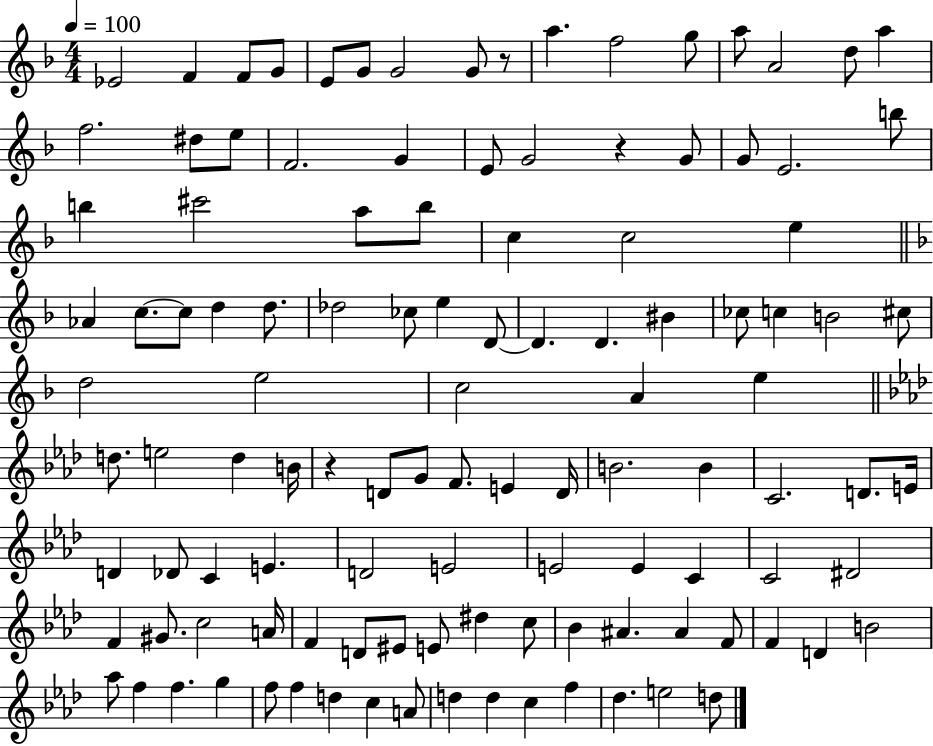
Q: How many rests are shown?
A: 3